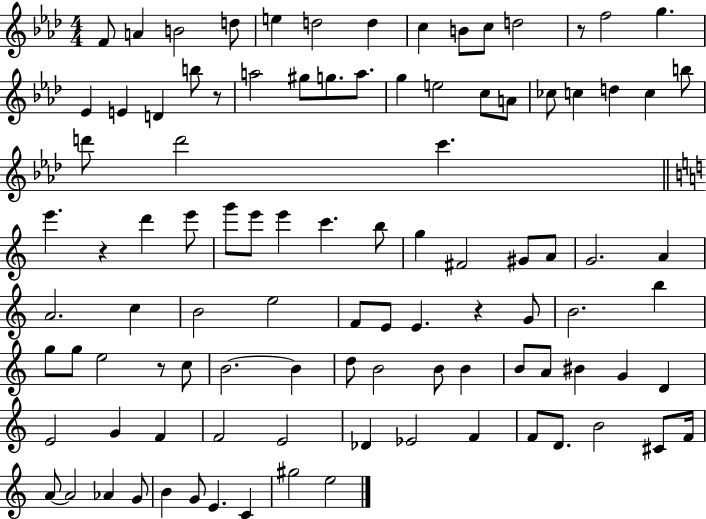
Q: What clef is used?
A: treble